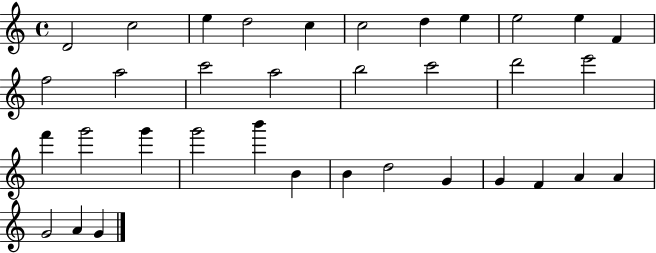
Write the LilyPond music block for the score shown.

{
  \clef treble
  \time 4/4
  \defaultTimeSignature
  \key c \major
  d'2 c''2 | e''4 d''2 c''4 | c''2 d''4 e''4 | e''2 e''4 f'4 | \break f''2 a''2 | c'''2 a''2 | b''2 c'''2 | d'''2 e'''2 | \break f'''4 g'''2 g'''4 | g'''2 b'''4 b'4 | b'4 d''2 g'4 | g'4 f'4 a'4 a'4 | \break g'2 a'4 g'4 | \bar "|."
}